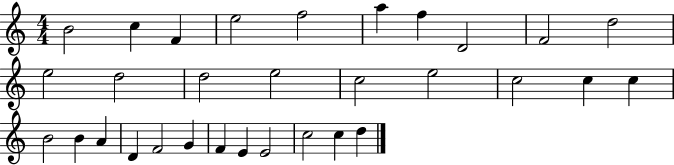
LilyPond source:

{
  \clef treble
  \numericTimeSignature
  \time 4/4
  \key c \major
  b'2 c''4 f'4 | e''2 f''2 | a''4 f''4 d'2 | f'2 d''2 | \break e''2 d''2 | d''2 e''2 | c''2 e''2 | c''2 c''4 c''4 | \break b'2 b'4 a'4 | d'4 f'2 g'4 | f'4 e'4 e'2 | c''2 c''4 d''4 | \break \bar "|."
}